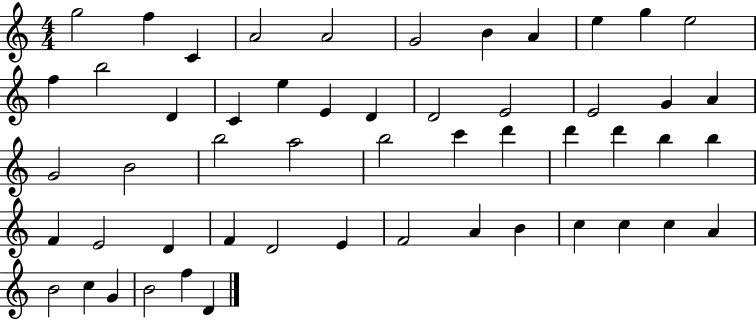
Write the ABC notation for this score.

X:1
T:
M:4/4
L:1/8
K:C
g4 f2 C2 | A4 A4 | G4 B2 A2 | e2 g2 e4 |
f2 b4 D2 | C2 e2 E2 D2 | D4 E4 | E4 G2 A2 |
G4 B4 | b4 a4 | b4 c'2 d'2 | d'2 d'2 b2 b2 |
F2 E4 D2 | F2 D4 E2 | F4 A2 B2 | c2 c2 c2 A2 |
B4 c2 G2 | B4 f2 D2 |]